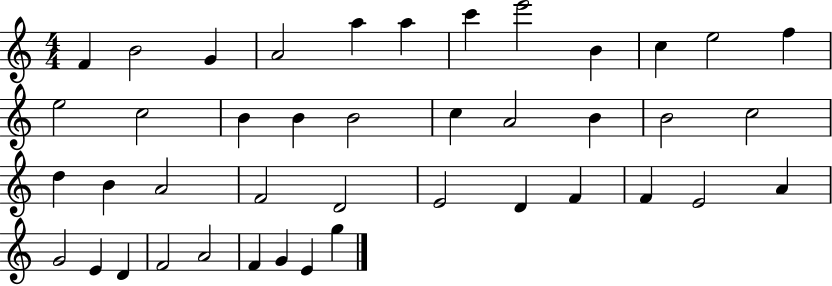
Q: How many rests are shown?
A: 0